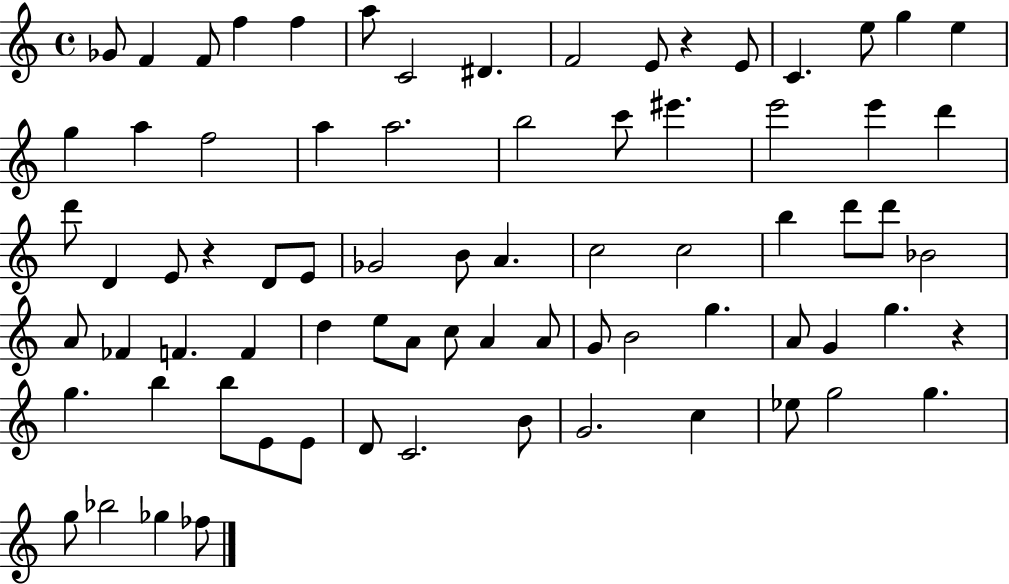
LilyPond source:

{
  \clef treble
  \time 4/4
  \defaultTimeSignature
  \key c \major
  ges'8 f'4 f'8 f''4 f''4 | a''8 c'2 dis'4. | f'2 e'8 r4 e'8 | c'4. e''8 g''4 e''4 | \break g''4 a''4 f''2 | a''4 a''2. | b''2 c'''8 eis'''4. | e'''2 e'''4 d'''4 | \break d'''8 d'4 e'8 r4 d'8 e'8 | ges'2 b'8 a'4. | c''2 c''2 | b''4 d'''8 d'''8 bes'2 | \break a'8 fes'4 f'4. f'4 | d''4 e''8 a'8 c''8 a'4 a'8 | g'8 b'2 g''4. | a'8 g'4 g''4. r4 | \break g''4. b''4 b''8 e'8 e'8 | d'8 c'2. b'8 | g'2. c''4 | ees''8 g''2 g''4. | \break g''8 bes''2 ges''4 fes''8 | \bar "|."
}